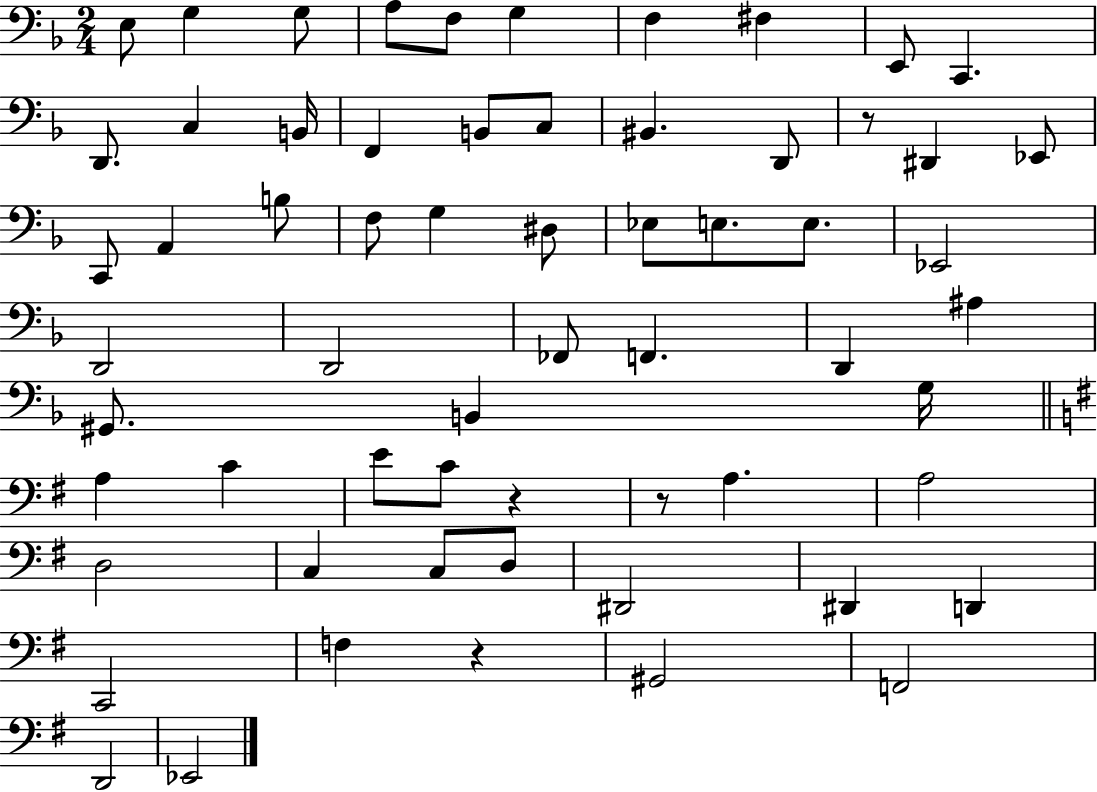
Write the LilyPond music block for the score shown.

{
  \clef bass
  \numericTimeSignature
  \time 2/4
  \key f \major
  e8 g4 g8 | a8 f8 g4 | f4 fis4 | e,8 c,4. | \break d,8. c4 b,16 | f,4 b,8 c8 | bis,4. d,8 | r8 dis,4 ees,8 | \break c,8 a,4 b8 | f8 g4 dis8 | ees8 e8. e8. | ees,2 | \break d,2 | d,2 | fes,8 f,4. | d,4 ais4 | \break gis,8. b,4 g16 | \bar "||" \break \key g \major a4 c'4 | e'8 c'8 r4 | r8 a4. | a2 | \break d2 | c4 c8 d8 | dis,2 | dis,4 d,4 | \break c,2 | f4 r4 | gis,2 | f,2 | \break d,2 | ees,2 | \bar "|."
}